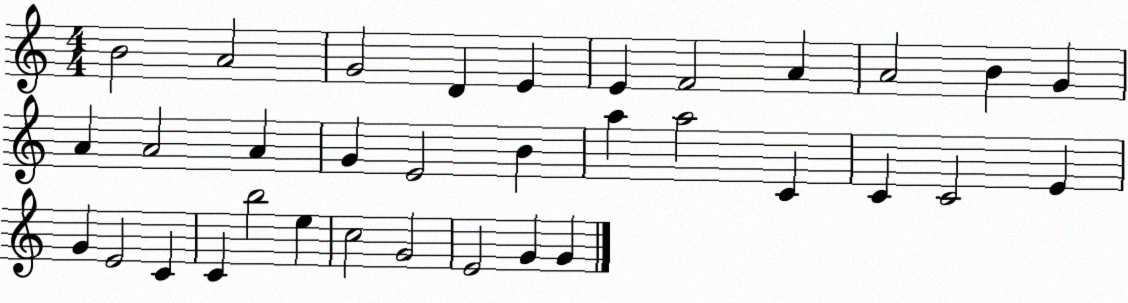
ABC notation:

X:1
T:
M:4/4
L:1/8
K:C
B4 A4 | G4 D2 E2 | E2 F4 A2 | A4 B2 G2 |
A2 A4 A2 | G2 E4 B2 | a2 a4 C2 | C2 C4 E2 |
G2 E4 C2 | C2 b4 e2 | c4 G4 | E4 G2 G2 |]